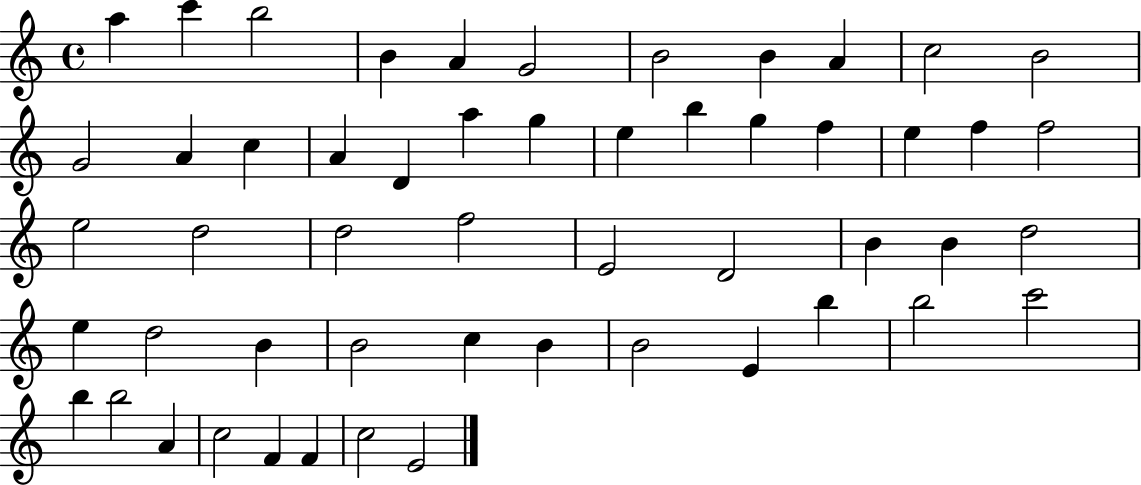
X:1
T:
M:C
L:1/8
K:C
a2 c'2 b4 | B2 A2 G4 | B4 B2 A2 | c4 B4 |
G4 A2 c2 | A2 D2 a2 g2 | e2 b2 g2 f2 | e2 f2 f4 |
e4 d4 | d4 f4 | E4 D4 | B2 B2 d4 |
e2 d4 B2 | B4 c2 B2 | B4 E2 b2 | b4 c'4 |
b2 b4 A2 | c4 F2 F2 | c4 E4 |]